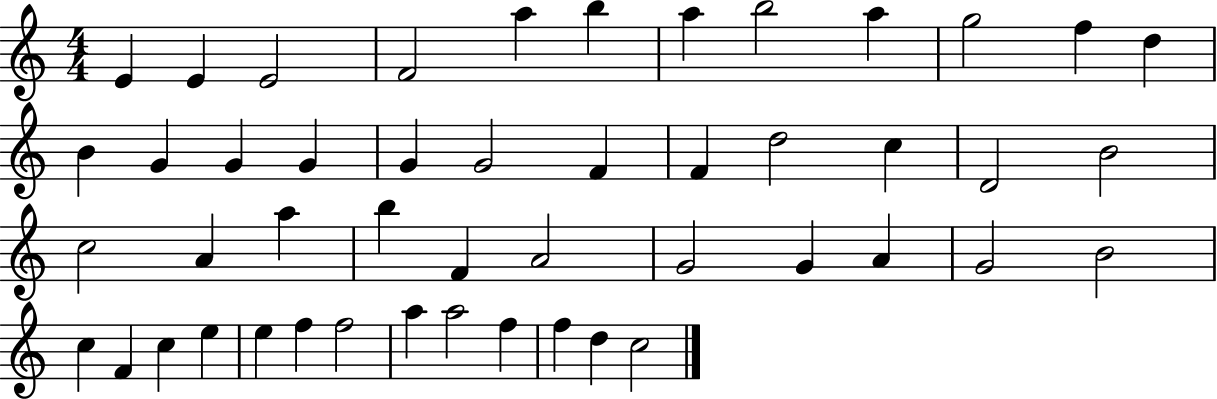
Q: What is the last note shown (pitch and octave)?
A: C5